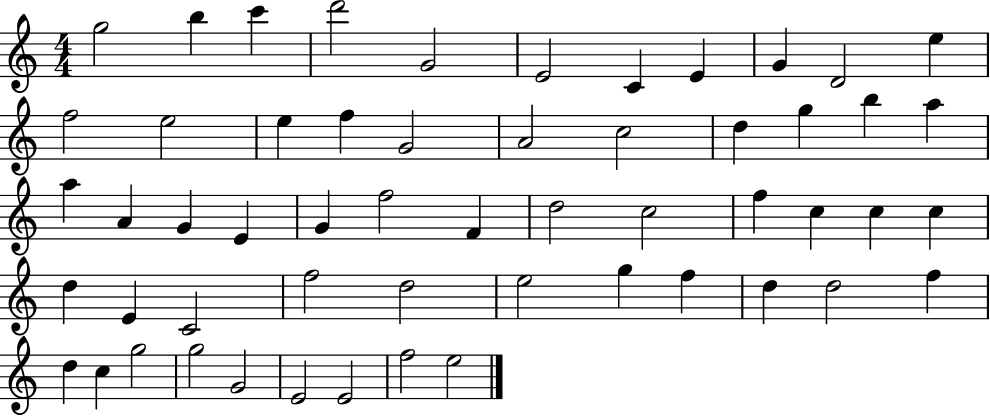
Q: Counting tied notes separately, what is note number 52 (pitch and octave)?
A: E4